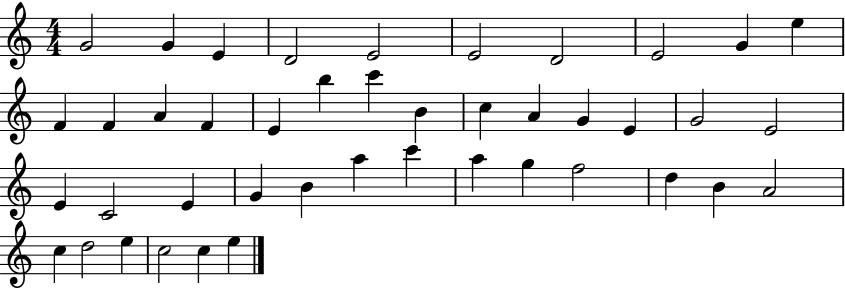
G4/h G4/q E4/q D4/h E4/h E4/h D4/h E4/h G4/q E5/q F4/q F4/q A4/q F4/q E4/q B5/q C6/q B4/q C5/q A4/q G4/q E4/q G4/h E4/h E4/q C4/h E4/q G4/q B4/q A5/q C6/q A5/q G5/q F5/h D5/q B4/q A4/h C5/q D5/h E5/q C5/h C5/q E5/q